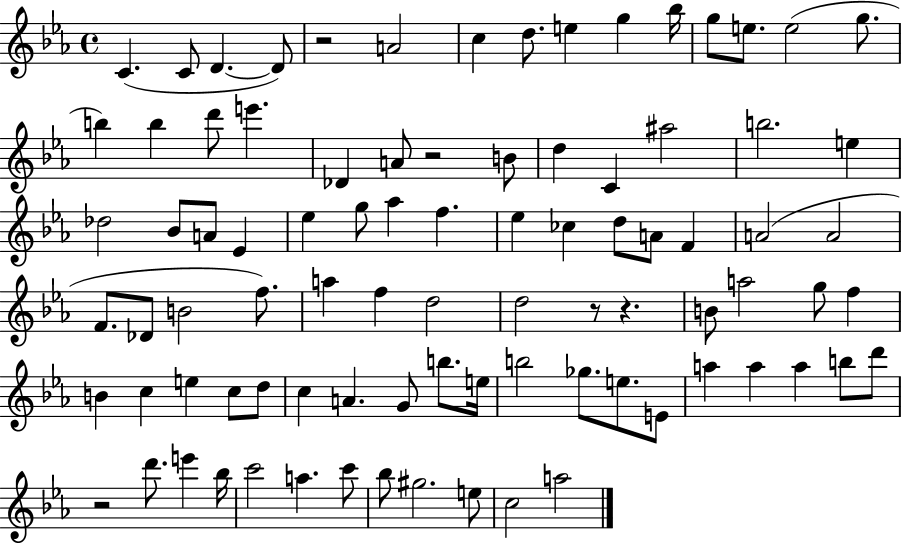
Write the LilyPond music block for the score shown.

{
  \clef treble
  \time 4/4
  \defaultTimeSignature
  \key ees \major
  c'4.( c'8 d'4.~ d'8) | r2 a'2 | c''4 d''8. e''4 g''4 bes''16 | g''8 e''8. e''2( g''8. | \break b''4) b''4 d'''8 e'''4. | des'4 a'8 r2 b'8 | d''4 c'4 ais''2 | b''2. e''4 | \break des''2 bes'8 a'8 ees'4 | ees''4 g''8 aes''4 f''4. | ees''4 ces''4 d''8 a'8 f'4 | a'2( a'2 | \break f'8. des'8 b'2 f''8.) | a''4 f''4 d''2 | d''2 r8 r4. | b'8 a''2 g''8 f''4 | \break b'4 c''4 e''4 c''8 d''8 | c''4 a'4. g'8 b''8. e''16 | b''2 ges''8. e''8. e'8 | a''4 a''4 a''4 b''8 d'''8 | \break r2 d'''8. e'''4 bes''16 | c'''2 a''4. c'''8 | bes''8 gis''2. e''8 | c''2 a''2 | \break \bar "|."
}